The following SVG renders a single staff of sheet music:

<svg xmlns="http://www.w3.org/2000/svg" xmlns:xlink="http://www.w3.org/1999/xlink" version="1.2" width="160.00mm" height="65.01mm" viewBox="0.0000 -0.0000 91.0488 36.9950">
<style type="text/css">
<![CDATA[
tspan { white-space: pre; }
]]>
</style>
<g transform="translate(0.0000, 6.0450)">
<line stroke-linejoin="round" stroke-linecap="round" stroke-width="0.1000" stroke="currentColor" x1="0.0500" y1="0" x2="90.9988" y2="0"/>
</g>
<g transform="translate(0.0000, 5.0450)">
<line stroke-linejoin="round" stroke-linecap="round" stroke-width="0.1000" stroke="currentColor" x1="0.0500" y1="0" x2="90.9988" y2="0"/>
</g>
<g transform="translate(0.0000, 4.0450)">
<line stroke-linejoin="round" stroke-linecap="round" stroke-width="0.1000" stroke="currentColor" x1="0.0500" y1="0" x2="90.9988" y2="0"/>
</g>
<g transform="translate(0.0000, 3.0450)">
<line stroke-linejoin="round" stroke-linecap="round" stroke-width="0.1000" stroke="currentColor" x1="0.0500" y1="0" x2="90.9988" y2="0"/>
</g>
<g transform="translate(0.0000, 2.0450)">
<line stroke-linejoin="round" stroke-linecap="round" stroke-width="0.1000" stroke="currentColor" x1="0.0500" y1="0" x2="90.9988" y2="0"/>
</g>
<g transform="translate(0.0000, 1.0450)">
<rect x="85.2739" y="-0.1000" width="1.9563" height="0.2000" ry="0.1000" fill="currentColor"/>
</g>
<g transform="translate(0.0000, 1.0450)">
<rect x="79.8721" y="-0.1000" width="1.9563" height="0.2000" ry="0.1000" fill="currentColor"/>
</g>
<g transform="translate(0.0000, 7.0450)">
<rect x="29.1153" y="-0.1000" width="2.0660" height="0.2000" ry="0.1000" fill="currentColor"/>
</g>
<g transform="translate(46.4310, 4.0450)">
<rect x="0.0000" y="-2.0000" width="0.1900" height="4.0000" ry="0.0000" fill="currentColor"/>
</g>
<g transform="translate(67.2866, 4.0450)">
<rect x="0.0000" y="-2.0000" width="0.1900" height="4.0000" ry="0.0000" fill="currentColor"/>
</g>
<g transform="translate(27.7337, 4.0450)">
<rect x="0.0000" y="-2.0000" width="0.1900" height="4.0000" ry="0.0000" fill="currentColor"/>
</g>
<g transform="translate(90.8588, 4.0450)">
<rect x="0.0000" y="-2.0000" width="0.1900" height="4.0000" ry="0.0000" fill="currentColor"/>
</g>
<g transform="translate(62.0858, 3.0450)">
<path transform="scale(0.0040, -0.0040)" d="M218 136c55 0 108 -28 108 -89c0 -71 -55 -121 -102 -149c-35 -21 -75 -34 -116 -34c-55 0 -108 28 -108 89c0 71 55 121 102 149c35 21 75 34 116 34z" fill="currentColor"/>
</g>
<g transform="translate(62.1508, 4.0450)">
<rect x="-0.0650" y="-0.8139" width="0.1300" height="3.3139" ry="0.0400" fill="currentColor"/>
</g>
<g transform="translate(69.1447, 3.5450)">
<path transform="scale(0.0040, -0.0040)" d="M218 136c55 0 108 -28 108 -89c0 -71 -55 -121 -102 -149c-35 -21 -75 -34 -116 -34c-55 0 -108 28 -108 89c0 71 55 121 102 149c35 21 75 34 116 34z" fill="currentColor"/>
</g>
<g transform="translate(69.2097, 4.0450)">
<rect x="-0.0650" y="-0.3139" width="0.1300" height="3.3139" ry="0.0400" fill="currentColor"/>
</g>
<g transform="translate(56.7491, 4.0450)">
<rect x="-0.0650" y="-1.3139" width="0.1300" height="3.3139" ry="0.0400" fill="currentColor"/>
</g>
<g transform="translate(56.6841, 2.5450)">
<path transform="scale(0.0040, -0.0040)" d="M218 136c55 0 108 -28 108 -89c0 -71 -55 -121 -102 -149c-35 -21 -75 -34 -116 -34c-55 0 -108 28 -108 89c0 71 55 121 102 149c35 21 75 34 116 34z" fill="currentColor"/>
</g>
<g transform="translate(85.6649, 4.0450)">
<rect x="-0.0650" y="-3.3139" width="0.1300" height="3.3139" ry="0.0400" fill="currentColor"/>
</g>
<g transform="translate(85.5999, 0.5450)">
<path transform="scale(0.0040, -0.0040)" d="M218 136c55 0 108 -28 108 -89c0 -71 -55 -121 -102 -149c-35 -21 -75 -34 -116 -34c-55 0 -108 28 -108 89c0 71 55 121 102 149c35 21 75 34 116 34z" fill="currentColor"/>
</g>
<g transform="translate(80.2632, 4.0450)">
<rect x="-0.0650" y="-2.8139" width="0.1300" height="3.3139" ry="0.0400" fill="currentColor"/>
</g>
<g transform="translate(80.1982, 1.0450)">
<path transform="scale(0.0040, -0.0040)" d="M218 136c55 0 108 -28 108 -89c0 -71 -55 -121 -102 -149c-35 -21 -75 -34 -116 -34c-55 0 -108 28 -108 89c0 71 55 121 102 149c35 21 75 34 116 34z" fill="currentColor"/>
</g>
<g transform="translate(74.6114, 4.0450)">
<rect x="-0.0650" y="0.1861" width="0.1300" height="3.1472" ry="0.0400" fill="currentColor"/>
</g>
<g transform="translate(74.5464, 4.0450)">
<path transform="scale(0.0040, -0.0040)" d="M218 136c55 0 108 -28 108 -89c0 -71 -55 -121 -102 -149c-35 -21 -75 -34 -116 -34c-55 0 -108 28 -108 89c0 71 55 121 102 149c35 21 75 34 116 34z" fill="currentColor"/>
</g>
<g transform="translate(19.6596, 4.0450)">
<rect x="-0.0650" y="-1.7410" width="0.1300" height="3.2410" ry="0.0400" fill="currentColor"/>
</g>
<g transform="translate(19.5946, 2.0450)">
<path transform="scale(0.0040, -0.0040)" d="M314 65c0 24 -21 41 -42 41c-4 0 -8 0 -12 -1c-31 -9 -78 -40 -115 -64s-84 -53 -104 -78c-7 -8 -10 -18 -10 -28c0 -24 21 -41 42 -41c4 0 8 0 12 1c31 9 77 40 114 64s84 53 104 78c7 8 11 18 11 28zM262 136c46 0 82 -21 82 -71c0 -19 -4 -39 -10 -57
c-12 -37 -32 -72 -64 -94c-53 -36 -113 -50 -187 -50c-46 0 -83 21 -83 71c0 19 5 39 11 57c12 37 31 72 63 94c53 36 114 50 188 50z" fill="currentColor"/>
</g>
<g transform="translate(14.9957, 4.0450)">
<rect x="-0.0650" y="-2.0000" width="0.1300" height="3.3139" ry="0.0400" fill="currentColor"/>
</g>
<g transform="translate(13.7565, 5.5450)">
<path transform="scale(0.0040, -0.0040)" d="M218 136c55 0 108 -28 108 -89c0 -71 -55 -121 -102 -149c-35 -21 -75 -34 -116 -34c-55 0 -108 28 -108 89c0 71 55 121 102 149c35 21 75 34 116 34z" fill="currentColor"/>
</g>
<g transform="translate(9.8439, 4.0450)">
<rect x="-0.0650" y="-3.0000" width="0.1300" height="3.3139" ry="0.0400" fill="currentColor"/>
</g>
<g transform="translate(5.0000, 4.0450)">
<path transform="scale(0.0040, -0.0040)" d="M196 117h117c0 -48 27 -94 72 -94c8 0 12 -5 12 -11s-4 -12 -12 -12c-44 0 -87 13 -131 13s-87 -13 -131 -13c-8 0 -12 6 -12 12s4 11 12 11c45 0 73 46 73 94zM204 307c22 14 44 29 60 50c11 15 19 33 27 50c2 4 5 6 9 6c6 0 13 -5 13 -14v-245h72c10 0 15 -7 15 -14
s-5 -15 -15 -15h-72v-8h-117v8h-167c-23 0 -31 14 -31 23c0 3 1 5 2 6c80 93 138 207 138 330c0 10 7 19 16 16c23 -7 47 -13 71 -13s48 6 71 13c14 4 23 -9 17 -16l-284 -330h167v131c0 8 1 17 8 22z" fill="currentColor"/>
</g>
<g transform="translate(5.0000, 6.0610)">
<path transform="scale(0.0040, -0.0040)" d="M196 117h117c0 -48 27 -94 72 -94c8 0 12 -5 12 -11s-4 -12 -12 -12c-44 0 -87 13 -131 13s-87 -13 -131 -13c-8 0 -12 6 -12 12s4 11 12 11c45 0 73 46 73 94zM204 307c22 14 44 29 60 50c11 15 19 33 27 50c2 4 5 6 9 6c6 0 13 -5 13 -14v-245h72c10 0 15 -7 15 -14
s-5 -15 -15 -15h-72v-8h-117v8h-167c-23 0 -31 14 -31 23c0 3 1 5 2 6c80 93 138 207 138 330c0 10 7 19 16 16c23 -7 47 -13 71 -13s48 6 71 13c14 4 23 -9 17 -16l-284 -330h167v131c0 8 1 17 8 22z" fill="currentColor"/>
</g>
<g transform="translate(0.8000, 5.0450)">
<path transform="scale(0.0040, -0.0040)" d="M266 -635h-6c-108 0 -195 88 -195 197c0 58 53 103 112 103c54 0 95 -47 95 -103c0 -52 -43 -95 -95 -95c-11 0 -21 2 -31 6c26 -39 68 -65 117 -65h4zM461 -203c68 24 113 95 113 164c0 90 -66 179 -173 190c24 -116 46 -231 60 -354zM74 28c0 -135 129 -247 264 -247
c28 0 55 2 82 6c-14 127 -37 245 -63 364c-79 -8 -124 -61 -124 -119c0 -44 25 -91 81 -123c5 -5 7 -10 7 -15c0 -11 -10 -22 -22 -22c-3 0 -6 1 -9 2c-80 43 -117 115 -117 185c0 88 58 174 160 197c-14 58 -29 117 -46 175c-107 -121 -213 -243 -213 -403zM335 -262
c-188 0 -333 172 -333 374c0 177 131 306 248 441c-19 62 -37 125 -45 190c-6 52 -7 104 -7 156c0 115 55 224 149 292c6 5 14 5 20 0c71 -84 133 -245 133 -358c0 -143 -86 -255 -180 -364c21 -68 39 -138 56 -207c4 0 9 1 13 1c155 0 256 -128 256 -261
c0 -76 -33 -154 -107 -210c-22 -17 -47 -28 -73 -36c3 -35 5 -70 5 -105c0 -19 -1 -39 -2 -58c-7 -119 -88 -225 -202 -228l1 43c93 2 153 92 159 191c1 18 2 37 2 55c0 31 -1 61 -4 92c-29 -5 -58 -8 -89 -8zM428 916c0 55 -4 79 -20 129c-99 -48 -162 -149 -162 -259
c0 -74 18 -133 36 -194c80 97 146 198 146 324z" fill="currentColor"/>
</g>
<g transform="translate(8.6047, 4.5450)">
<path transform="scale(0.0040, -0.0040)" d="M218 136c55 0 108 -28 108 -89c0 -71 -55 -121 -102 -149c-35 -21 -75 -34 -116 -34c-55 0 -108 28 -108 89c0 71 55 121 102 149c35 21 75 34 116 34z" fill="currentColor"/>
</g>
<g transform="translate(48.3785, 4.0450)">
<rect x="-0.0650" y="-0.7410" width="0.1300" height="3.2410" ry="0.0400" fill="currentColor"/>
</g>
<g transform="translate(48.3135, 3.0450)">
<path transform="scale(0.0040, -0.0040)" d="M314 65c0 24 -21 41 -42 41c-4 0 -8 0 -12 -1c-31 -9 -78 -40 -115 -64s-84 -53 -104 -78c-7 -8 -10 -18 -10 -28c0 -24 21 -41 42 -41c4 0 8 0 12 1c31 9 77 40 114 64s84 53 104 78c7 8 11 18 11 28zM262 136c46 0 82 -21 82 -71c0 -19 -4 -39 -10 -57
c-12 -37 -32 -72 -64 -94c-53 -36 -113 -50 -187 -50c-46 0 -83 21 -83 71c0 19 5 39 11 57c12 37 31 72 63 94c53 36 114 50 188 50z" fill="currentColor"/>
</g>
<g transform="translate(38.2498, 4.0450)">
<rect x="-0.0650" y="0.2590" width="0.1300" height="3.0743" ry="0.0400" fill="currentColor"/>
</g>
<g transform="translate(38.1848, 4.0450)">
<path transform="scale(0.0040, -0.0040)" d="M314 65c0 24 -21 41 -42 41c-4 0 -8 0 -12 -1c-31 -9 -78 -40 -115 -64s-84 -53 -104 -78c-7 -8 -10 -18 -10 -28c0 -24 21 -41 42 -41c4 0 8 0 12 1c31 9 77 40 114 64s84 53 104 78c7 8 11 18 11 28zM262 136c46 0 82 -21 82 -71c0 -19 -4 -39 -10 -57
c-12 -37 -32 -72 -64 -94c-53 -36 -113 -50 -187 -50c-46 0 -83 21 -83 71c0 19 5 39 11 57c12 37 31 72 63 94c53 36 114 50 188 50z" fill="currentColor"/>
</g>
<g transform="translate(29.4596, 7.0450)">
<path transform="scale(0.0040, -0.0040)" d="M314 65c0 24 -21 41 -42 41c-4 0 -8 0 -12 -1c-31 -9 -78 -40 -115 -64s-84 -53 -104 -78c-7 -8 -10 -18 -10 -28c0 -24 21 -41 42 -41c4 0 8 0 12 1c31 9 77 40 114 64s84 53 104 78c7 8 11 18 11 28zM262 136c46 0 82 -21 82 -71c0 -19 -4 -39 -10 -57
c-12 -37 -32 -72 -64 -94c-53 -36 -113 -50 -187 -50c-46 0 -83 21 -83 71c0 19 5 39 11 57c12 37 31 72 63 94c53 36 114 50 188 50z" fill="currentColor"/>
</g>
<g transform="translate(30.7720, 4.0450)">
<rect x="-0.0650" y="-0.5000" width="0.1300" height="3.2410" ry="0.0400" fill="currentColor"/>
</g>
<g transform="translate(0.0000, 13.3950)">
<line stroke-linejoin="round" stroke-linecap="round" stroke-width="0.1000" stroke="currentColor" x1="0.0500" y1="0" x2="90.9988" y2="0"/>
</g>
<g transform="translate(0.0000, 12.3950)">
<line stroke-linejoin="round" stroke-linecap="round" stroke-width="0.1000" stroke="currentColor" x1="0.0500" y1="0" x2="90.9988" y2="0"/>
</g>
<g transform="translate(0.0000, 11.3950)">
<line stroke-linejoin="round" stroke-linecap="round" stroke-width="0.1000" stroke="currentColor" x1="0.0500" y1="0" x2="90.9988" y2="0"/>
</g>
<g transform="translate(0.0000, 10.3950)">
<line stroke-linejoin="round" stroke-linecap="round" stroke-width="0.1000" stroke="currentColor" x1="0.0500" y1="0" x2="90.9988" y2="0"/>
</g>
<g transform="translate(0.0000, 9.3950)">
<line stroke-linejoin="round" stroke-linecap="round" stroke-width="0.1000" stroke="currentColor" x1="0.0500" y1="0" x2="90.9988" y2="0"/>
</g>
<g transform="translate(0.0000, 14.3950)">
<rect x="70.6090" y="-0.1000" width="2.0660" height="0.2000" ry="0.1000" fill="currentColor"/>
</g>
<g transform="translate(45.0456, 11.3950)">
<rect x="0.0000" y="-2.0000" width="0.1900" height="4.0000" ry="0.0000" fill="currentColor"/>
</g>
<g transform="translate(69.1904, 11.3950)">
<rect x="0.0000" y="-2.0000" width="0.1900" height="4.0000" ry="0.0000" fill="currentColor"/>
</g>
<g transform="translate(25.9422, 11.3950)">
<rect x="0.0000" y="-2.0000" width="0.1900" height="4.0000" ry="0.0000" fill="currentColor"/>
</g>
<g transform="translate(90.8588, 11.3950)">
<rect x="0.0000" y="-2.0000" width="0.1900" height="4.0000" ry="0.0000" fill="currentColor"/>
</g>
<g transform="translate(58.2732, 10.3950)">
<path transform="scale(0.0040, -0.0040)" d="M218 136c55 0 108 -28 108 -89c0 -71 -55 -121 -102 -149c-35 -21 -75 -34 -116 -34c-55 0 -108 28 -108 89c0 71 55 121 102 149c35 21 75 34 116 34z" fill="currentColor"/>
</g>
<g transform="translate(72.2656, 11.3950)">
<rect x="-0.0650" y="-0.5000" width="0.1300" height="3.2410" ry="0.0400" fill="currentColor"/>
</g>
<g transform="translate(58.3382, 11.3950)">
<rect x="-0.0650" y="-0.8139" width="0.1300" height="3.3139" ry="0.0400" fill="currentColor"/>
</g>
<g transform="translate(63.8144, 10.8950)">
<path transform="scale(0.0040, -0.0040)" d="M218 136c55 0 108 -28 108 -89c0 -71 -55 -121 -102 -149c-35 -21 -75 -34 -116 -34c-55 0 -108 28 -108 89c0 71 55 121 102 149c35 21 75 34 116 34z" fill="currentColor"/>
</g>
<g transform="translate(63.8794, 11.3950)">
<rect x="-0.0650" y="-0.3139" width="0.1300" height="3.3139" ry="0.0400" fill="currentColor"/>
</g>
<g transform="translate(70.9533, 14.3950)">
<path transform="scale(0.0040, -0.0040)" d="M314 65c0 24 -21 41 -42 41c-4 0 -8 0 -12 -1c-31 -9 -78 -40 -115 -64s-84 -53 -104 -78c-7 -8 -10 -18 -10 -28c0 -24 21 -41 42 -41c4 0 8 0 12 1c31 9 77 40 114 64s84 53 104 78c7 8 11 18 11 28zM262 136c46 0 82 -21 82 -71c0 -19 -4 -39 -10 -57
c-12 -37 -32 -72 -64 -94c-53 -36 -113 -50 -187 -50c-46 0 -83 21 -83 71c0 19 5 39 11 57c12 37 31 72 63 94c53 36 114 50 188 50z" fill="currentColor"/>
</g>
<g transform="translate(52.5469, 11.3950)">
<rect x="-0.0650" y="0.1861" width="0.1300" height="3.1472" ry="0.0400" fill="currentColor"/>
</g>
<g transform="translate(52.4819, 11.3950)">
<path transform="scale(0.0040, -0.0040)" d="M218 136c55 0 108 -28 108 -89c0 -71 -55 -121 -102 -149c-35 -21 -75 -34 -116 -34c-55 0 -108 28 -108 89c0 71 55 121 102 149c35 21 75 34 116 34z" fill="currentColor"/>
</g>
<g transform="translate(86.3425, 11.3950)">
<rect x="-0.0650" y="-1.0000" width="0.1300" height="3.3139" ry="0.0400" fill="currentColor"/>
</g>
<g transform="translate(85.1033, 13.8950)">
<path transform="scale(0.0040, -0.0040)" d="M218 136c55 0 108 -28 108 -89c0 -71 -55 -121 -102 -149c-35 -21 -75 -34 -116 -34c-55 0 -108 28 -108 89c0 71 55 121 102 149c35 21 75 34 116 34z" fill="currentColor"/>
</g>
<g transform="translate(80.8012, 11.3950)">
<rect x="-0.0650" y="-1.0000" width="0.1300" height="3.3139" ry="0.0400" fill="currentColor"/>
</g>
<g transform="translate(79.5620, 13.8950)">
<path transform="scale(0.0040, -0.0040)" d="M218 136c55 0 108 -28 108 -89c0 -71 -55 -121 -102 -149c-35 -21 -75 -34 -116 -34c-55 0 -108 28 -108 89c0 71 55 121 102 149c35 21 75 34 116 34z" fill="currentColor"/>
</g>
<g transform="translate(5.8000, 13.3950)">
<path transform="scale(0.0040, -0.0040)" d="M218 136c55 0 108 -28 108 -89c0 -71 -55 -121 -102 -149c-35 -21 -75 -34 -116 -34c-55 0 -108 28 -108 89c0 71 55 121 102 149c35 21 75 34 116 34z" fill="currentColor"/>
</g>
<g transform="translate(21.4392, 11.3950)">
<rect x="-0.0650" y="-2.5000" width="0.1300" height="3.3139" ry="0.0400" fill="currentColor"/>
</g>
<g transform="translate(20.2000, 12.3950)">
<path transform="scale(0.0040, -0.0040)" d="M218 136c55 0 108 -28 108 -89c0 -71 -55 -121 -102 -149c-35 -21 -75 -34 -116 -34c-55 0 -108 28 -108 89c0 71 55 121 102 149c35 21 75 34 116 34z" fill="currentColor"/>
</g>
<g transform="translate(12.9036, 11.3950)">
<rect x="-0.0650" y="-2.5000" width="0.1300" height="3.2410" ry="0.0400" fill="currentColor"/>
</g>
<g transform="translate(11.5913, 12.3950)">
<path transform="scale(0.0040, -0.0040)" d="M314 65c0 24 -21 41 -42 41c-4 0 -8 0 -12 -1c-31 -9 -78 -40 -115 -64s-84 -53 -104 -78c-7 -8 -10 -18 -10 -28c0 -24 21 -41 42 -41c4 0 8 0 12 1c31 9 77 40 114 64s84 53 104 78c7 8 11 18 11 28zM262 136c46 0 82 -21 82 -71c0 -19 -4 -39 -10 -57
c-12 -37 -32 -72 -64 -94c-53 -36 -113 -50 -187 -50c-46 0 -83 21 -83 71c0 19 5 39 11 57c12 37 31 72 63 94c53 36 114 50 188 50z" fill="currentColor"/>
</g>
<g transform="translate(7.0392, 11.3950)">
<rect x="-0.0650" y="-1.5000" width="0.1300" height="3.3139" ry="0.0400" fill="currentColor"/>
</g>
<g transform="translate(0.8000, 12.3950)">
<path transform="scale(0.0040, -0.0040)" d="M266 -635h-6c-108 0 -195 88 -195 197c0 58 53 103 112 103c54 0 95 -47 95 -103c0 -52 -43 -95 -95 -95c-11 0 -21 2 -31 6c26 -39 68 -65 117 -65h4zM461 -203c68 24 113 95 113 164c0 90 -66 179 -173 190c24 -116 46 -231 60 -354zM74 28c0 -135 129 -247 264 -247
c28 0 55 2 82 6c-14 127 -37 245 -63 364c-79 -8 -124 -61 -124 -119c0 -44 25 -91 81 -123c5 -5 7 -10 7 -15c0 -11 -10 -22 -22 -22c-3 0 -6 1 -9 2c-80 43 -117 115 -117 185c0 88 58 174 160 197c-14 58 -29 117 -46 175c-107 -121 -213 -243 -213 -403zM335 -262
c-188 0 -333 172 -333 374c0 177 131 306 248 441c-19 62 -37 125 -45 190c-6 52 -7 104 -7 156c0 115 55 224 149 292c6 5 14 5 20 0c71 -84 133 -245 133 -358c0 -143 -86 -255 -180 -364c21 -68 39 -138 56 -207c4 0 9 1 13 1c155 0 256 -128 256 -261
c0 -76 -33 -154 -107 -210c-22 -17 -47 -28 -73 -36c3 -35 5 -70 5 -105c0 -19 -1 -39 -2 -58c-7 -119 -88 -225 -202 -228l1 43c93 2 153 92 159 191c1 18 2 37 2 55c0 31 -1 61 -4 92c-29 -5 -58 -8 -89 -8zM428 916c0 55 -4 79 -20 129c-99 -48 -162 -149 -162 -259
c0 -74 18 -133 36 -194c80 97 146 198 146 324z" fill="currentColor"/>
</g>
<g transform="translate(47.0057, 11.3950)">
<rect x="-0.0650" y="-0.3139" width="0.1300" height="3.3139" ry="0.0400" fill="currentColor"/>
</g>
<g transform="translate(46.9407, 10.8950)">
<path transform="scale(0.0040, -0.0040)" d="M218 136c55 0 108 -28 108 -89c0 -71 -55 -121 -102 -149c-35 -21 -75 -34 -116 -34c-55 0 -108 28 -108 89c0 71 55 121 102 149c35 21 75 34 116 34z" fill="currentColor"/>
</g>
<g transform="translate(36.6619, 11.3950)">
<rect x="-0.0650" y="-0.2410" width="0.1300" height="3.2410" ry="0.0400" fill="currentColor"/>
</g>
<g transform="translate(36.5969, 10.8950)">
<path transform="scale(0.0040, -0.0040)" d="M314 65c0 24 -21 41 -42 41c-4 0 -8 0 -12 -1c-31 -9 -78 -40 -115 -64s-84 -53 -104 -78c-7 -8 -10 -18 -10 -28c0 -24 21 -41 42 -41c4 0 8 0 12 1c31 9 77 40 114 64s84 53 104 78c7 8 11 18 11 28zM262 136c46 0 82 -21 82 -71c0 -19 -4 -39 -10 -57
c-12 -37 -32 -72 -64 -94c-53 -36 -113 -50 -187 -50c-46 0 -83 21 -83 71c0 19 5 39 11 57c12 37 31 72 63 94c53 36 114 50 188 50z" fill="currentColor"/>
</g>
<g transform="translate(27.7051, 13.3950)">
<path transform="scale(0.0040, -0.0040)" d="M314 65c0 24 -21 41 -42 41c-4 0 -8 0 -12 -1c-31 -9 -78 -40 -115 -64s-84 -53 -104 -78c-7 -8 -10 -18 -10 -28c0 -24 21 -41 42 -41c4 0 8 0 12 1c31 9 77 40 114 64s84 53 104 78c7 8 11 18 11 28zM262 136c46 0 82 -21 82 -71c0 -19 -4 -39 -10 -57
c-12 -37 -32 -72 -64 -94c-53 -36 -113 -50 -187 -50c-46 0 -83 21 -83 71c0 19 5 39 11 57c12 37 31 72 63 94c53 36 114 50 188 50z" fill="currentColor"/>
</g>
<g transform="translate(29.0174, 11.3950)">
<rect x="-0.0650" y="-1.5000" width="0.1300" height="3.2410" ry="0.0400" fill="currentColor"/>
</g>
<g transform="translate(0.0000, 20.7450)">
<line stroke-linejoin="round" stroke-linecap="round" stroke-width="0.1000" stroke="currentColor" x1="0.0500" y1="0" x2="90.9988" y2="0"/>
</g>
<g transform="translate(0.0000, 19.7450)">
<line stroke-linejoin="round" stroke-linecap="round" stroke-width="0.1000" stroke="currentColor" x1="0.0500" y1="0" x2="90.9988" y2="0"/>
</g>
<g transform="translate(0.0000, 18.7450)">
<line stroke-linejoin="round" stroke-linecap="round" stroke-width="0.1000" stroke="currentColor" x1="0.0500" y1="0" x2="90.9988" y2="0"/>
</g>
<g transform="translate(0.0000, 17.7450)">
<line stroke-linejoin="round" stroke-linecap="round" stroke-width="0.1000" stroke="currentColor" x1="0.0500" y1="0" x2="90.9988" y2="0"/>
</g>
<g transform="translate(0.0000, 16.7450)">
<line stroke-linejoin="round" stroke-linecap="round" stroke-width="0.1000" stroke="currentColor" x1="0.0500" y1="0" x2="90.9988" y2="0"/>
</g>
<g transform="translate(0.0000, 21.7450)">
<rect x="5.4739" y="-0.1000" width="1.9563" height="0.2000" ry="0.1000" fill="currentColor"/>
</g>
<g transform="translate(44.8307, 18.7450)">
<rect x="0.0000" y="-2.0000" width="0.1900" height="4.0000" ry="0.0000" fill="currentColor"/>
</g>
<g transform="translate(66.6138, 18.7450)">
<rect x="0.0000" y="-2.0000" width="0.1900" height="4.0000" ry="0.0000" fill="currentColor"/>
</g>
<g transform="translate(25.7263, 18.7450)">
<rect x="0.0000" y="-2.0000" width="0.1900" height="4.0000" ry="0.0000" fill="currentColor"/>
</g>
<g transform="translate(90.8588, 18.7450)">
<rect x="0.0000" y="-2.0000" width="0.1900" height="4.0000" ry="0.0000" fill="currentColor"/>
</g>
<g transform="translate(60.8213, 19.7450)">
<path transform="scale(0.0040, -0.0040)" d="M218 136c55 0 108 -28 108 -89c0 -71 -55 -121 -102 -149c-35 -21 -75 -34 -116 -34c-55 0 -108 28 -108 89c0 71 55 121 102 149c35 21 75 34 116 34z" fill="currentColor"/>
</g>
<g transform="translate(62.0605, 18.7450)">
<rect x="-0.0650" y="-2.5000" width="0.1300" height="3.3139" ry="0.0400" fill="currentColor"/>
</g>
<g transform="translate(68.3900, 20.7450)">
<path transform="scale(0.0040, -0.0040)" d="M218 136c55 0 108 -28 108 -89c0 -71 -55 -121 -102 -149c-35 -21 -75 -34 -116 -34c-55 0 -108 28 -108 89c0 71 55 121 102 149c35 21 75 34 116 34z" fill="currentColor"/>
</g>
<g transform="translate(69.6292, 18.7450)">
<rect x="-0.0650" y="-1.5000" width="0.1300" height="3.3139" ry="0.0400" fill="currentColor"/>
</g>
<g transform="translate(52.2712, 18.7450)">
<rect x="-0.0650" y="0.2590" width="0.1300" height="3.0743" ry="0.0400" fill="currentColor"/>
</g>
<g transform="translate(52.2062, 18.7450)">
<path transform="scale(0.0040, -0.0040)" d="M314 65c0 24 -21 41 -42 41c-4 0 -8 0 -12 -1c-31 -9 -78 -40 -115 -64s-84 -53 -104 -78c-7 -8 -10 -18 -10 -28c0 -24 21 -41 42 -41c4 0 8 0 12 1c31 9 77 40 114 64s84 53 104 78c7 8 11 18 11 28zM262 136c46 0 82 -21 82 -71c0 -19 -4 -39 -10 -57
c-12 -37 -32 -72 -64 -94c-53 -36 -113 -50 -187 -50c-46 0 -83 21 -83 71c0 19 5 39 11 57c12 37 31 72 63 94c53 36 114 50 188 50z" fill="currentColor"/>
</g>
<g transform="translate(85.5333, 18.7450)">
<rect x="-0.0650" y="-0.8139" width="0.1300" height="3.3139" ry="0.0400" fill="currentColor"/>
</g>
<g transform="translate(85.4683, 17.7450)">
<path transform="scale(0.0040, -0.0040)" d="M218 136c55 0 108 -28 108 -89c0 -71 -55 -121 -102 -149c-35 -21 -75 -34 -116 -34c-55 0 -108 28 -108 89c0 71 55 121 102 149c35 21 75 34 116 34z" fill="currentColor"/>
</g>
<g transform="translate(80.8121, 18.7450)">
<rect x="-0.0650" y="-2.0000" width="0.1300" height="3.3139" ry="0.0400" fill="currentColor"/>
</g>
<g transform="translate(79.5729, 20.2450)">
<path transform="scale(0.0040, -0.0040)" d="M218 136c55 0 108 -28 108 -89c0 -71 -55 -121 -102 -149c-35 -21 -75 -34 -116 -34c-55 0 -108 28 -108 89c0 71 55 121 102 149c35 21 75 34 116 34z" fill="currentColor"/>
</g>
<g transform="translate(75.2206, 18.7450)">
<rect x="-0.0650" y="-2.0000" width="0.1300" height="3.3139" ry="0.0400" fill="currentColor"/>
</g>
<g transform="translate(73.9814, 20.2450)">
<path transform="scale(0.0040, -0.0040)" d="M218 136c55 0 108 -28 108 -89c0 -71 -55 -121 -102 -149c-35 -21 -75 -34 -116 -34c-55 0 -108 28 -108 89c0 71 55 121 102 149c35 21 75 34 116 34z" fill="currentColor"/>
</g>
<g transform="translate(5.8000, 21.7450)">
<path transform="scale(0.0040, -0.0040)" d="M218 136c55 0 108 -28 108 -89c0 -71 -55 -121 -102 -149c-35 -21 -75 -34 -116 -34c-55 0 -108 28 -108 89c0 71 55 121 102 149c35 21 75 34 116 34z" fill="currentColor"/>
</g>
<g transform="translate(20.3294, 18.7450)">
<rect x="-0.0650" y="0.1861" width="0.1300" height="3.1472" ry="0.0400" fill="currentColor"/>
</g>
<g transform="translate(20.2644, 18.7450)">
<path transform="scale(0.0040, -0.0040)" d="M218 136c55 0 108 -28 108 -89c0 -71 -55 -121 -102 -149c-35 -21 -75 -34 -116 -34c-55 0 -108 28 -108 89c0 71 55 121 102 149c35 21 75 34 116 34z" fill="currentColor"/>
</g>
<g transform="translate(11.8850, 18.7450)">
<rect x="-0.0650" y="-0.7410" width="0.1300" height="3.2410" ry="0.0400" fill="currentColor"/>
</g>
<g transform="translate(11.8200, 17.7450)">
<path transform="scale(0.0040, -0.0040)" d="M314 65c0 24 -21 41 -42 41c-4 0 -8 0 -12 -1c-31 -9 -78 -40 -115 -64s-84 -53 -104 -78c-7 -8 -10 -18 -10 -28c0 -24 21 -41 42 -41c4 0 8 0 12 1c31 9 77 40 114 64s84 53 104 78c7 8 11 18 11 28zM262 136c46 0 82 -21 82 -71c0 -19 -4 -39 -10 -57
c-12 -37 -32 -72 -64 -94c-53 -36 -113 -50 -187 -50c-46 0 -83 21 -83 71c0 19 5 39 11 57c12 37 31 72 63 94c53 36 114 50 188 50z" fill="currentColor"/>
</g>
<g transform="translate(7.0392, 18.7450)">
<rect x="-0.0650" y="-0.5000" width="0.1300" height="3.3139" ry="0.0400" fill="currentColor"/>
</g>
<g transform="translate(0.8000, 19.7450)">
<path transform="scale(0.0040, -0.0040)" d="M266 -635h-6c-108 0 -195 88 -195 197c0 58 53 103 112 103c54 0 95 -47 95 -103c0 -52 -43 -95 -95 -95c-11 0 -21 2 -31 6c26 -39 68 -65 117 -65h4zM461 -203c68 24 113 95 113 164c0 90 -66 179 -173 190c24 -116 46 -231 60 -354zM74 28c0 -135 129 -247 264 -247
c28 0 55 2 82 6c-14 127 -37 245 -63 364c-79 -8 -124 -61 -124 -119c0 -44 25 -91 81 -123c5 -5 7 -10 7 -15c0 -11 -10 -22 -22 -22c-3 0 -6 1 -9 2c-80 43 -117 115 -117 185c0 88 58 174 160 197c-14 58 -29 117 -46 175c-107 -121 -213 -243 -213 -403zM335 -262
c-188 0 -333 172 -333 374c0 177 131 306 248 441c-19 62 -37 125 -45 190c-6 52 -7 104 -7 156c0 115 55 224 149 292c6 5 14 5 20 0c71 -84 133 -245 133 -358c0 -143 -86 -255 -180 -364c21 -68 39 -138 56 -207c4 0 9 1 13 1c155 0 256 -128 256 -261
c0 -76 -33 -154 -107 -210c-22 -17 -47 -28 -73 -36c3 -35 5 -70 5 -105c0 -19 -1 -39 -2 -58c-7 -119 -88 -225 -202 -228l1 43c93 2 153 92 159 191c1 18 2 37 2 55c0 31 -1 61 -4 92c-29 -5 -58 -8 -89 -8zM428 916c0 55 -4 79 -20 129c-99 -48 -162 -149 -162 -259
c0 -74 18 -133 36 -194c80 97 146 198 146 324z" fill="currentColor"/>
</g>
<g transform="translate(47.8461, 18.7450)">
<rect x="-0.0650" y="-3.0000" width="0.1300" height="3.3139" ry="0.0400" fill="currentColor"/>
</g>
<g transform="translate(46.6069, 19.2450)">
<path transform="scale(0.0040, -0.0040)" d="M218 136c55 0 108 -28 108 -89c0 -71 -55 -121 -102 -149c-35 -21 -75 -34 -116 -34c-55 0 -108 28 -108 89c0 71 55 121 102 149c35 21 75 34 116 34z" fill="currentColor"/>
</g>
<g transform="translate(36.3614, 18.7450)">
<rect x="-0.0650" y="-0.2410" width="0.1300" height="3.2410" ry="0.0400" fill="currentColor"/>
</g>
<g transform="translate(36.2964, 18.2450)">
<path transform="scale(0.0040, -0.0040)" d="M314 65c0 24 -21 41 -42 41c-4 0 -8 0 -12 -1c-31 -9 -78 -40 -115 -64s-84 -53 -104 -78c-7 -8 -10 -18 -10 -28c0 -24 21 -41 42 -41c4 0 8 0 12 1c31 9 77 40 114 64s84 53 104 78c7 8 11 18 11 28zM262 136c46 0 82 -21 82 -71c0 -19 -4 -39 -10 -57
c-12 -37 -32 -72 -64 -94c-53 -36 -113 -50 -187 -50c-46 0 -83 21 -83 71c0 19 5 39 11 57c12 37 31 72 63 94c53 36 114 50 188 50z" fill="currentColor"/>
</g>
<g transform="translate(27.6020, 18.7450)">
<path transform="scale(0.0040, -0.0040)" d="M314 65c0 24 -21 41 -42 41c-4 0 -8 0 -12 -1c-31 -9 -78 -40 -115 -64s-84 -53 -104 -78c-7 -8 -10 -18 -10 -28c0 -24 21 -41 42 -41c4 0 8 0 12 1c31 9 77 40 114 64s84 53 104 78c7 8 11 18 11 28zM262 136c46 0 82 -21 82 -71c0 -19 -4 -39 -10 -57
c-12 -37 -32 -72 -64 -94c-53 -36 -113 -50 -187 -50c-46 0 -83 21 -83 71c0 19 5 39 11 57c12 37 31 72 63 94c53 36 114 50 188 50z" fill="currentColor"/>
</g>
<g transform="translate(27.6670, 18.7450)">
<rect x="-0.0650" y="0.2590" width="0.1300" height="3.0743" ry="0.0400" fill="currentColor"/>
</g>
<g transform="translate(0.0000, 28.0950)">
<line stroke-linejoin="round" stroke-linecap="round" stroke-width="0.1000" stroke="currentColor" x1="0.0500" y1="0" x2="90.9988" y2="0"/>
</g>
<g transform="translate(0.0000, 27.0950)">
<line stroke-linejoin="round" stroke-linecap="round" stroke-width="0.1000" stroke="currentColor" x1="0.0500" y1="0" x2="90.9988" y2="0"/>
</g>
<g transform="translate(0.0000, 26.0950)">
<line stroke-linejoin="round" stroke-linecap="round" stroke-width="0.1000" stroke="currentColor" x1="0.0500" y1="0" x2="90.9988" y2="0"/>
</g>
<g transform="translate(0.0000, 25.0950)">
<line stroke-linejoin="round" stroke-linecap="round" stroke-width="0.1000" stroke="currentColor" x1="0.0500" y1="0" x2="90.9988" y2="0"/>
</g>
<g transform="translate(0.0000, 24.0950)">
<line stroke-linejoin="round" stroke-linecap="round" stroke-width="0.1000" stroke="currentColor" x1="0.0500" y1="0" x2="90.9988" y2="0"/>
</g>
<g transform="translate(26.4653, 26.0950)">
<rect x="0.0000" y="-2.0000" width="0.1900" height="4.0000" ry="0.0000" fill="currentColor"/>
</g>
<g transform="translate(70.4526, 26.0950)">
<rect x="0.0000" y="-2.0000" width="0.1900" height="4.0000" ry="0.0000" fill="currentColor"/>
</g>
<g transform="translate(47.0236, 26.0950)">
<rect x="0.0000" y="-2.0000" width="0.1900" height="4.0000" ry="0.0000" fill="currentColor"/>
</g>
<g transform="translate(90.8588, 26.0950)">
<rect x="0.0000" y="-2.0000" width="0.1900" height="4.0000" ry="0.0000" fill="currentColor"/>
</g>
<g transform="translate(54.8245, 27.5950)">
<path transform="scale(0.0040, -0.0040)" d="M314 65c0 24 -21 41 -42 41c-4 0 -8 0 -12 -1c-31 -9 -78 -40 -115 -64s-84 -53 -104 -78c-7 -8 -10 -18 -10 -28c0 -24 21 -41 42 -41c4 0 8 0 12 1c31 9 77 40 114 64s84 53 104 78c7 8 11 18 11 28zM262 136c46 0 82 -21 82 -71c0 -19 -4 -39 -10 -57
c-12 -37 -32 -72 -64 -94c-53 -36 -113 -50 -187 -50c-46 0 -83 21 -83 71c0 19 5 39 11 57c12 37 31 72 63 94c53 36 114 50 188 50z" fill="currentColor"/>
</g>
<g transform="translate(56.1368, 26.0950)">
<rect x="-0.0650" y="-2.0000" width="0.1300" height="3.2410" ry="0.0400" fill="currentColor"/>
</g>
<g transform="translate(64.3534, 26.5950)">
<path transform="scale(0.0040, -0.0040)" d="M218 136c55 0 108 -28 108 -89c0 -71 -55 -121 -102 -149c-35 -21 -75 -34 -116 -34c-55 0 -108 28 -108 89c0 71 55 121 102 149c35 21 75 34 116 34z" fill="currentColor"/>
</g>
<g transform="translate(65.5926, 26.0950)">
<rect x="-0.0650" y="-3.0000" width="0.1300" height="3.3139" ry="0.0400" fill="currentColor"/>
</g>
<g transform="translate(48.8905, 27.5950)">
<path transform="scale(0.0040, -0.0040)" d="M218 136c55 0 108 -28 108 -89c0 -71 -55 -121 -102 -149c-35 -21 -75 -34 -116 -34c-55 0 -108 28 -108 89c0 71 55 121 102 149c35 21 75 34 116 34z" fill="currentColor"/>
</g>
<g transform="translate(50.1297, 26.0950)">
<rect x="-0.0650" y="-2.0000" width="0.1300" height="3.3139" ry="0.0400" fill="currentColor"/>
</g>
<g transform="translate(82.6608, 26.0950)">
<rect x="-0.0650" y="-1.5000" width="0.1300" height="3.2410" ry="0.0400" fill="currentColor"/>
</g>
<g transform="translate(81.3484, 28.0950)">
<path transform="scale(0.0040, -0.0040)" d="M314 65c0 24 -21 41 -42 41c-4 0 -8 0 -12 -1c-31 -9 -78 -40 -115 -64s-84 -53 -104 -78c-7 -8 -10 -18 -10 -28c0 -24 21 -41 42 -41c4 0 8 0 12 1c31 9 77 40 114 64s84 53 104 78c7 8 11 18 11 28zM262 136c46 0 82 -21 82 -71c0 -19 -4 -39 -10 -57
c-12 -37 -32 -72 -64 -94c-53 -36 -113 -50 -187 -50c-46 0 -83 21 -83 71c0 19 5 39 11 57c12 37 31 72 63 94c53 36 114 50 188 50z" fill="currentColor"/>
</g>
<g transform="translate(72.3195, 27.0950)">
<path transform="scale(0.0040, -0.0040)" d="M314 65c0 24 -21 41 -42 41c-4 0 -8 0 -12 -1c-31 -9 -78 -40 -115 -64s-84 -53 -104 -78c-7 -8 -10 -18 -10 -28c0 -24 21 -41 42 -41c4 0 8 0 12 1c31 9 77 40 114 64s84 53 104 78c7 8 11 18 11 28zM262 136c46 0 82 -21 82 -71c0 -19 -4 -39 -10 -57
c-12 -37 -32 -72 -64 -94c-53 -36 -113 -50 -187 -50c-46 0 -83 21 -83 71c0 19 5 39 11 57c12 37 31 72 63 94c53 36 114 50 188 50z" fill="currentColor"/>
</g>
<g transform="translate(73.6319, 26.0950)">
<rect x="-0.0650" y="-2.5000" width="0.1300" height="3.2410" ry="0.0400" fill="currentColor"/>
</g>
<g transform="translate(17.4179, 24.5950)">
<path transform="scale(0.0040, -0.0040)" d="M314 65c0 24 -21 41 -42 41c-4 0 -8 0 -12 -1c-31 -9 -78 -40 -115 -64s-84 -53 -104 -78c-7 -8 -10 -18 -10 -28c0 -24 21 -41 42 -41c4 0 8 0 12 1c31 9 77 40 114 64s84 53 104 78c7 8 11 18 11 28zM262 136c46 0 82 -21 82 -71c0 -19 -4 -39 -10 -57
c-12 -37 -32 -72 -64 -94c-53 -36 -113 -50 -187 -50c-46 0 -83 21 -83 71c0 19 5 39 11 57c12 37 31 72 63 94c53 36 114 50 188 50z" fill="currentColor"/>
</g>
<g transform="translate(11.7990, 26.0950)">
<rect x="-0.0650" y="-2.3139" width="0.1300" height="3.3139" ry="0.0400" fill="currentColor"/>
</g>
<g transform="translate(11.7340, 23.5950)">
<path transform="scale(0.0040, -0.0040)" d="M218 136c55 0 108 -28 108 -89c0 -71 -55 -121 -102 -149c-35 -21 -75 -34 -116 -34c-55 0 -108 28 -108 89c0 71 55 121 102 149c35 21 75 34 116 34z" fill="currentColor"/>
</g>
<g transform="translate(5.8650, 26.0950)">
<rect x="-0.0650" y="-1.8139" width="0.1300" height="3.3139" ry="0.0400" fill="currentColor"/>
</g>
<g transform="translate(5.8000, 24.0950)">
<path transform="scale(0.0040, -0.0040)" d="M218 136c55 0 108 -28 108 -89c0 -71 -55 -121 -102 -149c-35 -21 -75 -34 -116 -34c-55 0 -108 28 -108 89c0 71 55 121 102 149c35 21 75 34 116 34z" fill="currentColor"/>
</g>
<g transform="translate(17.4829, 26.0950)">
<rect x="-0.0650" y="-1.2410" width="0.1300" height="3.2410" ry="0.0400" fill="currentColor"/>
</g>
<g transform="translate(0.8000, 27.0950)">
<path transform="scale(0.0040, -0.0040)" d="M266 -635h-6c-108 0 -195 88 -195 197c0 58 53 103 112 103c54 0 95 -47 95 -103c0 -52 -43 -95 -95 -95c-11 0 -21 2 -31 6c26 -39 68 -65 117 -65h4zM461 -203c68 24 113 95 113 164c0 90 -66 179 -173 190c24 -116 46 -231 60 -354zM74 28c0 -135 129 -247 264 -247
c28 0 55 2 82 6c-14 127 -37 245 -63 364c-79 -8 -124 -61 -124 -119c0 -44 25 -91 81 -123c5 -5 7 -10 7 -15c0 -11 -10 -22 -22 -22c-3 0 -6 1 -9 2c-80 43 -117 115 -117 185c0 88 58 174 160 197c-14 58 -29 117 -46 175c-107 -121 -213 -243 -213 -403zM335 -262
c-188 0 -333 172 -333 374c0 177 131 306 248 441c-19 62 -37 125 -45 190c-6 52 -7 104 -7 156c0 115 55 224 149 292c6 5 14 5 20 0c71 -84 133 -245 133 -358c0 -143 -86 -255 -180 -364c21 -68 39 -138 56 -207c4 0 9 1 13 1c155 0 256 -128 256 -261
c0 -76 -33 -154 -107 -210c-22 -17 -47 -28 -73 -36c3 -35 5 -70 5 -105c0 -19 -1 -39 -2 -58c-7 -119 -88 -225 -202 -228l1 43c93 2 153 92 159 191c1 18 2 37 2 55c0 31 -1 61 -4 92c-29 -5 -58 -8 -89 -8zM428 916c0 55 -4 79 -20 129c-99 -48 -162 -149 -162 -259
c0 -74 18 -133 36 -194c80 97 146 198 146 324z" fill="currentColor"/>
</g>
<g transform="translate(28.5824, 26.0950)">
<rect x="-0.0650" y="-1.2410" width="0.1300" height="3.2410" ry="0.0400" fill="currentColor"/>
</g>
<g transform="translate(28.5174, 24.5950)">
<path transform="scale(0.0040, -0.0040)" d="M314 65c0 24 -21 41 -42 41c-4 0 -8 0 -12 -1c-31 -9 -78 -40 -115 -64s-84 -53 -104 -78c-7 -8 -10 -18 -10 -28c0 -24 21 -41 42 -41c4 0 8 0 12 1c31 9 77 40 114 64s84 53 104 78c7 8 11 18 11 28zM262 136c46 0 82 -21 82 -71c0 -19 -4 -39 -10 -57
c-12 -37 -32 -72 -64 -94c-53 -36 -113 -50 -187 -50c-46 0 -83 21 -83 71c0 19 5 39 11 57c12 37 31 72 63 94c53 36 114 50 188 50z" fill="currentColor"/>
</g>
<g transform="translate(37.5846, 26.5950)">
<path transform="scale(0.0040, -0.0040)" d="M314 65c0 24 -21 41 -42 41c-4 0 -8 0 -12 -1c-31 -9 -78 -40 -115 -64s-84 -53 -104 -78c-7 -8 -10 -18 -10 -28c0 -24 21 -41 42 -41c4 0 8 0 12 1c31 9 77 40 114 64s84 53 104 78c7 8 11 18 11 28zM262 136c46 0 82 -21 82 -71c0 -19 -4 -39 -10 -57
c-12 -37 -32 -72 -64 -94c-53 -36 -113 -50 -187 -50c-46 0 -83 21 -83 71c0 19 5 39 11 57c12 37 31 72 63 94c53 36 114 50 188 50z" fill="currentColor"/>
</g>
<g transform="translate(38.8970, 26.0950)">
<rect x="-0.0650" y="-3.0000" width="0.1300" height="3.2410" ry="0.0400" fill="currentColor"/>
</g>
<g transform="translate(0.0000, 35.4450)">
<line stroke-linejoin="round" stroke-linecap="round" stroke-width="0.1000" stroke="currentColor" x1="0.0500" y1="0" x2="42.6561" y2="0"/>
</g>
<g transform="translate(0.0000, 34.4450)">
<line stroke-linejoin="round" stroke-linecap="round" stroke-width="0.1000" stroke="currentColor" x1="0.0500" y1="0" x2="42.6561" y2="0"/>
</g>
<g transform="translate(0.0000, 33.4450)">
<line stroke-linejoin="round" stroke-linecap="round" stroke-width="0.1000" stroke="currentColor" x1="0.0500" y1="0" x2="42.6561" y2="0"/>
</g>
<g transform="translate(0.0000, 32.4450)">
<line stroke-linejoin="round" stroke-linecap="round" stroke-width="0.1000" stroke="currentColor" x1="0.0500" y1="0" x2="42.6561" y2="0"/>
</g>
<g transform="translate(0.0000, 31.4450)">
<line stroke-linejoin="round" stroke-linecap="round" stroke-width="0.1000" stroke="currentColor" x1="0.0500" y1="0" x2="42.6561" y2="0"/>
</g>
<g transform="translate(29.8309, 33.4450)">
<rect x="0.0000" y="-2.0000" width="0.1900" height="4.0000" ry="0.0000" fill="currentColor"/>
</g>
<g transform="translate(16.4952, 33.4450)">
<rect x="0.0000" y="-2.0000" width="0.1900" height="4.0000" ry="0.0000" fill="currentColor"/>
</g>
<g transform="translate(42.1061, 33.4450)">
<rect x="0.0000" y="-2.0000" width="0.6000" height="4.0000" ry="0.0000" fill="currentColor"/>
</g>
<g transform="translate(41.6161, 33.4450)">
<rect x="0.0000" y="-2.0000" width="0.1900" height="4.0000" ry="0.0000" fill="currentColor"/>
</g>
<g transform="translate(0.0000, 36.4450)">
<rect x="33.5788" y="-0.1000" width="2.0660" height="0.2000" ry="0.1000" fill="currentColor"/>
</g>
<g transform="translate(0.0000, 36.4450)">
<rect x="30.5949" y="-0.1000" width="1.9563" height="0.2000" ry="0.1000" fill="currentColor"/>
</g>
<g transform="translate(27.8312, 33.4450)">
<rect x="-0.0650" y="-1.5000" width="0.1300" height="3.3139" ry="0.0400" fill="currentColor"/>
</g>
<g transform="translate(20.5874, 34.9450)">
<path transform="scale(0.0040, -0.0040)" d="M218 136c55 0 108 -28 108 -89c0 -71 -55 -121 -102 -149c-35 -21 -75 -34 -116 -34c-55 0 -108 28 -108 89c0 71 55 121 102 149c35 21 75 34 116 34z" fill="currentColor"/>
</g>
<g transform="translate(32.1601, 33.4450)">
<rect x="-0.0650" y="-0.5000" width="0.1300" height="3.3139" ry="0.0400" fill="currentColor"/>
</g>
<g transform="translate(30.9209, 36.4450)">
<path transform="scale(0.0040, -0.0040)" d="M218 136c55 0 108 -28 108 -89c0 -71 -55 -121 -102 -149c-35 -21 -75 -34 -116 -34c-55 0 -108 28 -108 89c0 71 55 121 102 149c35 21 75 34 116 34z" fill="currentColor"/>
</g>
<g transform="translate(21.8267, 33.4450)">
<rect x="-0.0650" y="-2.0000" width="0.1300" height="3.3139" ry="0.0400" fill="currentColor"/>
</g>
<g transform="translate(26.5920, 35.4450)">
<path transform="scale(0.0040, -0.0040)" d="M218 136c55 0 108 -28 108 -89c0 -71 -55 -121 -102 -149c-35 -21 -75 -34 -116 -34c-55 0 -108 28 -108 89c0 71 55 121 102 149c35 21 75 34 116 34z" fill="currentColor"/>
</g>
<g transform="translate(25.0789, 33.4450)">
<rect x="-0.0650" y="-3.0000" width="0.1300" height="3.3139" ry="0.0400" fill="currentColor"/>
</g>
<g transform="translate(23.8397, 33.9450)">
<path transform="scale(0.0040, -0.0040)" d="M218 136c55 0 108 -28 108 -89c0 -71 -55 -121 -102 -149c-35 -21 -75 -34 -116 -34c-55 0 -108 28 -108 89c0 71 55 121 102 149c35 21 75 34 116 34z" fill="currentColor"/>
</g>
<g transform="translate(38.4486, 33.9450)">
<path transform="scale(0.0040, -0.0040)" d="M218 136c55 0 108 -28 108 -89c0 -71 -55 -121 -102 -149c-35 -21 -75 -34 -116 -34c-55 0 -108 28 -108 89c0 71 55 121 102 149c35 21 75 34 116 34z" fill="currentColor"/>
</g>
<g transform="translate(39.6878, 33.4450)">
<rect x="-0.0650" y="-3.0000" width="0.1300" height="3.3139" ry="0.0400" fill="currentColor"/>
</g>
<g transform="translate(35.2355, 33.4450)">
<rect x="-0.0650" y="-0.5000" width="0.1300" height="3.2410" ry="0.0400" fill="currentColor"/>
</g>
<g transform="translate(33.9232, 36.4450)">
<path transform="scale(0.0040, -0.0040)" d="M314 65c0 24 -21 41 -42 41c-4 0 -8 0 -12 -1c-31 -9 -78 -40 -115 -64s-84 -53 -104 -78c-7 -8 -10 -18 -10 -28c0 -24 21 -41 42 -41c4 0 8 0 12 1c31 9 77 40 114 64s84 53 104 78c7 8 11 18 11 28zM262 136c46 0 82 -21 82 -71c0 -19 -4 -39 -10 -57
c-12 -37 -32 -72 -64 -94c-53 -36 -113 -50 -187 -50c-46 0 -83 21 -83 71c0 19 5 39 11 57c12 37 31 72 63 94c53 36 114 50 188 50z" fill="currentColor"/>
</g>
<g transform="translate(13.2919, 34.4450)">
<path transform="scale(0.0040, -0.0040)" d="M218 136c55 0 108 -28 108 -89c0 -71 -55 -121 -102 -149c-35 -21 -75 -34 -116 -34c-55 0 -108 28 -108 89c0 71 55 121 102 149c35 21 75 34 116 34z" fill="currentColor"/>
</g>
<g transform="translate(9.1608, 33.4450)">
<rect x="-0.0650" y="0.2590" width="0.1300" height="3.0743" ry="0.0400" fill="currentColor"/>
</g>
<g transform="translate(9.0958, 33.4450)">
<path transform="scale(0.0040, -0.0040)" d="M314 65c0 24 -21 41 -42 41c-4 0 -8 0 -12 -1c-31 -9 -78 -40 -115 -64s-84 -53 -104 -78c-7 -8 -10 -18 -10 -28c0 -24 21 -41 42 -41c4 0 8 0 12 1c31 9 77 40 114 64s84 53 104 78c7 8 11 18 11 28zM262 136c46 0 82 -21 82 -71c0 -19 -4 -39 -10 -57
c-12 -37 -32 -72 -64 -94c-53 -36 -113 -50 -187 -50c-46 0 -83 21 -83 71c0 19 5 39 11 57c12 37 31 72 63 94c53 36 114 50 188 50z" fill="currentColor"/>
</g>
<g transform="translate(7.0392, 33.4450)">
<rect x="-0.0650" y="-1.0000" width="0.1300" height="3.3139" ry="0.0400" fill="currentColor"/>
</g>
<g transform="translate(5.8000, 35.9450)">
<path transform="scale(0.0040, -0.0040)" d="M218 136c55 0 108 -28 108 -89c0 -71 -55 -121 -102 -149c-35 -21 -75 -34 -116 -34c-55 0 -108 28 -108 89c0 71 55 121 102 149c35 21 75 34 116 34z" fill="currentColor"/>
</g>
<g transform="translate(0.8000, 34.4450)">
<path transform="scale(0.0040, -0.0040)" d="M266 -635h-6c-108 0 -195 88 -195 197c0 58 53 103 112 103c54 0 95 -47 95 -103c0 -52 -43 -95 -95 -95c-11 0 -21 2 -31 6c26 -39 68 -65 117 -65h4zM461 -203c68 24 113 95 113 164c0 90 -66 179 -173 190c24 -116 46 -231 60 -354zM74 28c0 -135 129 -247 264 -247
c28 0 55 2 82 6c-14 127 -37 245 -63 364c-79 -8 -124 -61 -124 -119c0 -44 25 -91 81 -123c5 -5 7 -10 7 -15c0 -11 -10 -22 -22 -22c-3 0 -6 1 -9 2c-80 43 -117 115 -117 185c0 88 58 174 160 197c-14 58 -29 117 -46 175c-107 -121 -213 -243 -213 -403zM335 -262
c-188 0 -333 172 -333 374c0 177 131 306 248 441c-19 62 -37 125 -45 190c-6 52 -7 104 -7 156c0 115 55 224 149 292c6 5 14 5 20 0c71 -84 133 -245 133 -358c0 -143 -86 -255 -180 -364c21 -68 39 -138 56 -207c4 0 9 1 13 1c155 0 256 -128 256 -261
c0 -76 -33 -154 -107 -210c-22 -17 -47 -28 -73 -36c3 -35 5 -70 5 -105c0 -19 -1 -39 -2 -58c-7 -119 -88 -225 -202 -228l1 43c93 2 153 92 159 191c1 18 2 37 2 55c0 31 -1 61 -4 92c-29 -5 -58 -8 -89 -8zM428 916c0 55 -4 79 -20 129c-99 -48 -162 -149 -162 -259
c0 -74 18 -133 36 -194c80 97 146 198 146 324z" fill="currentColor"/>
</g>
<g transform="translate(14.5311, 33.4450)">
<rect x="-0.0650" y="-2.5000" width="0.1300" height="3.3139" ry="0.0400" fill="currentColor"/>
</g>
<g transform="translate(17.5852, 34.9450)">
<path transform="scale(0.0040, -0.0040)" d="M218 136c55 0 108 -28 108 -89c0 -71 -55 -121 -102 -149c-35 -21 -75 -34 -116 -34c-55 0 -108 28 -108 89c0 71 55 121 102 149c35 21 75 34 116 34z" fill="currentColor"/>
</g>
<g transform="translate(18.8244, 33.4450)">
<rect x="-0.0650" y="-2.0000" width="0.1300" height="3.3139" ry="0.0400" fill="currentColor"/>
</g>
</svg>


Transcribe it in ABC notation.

X:1
T:
M:4/4
L:1/8
K:C
A2 F2 f4 | C4 B4 | d4 e2 d2 | c2 B2 a2 b2 |
E2 G4 G2 | E4 c4 | c2 B2 d2 c2 | C4 D2 D2 |
C2 d4 B2 | B4 c4 | A2 B4 G2 | E2 F2 F2 d2 |
f2 g2 e4 | e4 A4 | F2 F4 A2 | G4 E4 |
D2 B4 G2 | F2 F2 A2 E2 | C2 C4 A2 |]